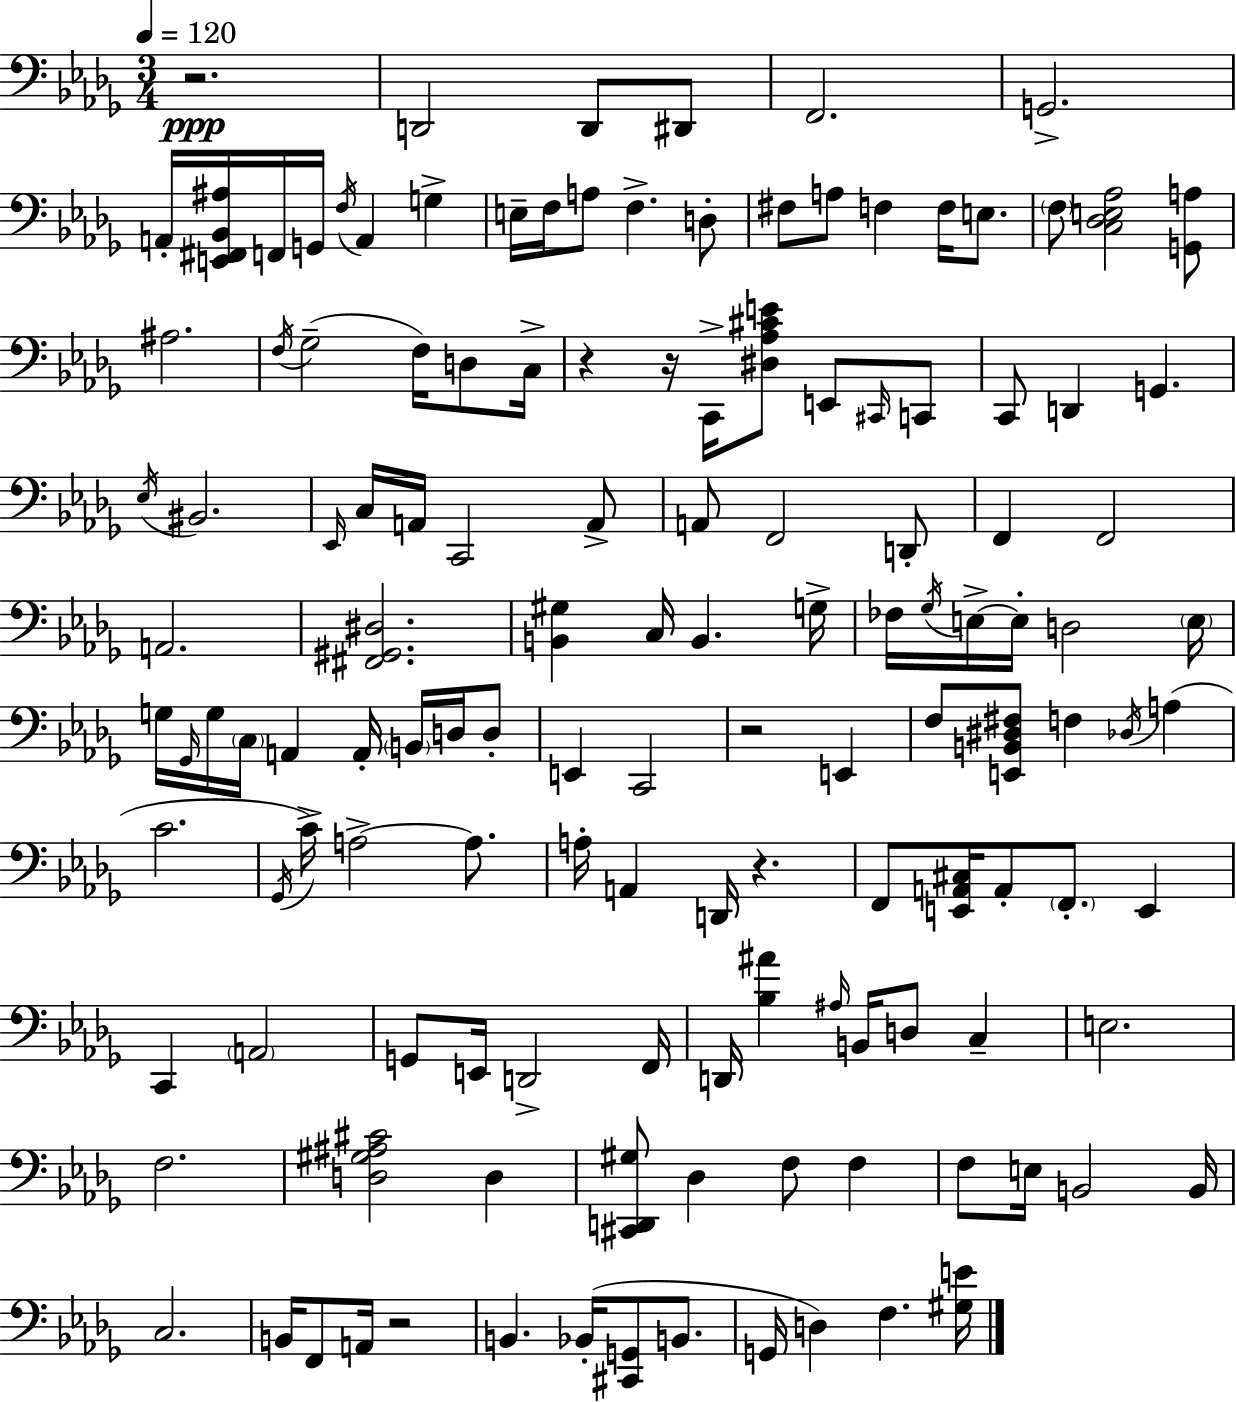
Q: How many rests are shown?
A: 6